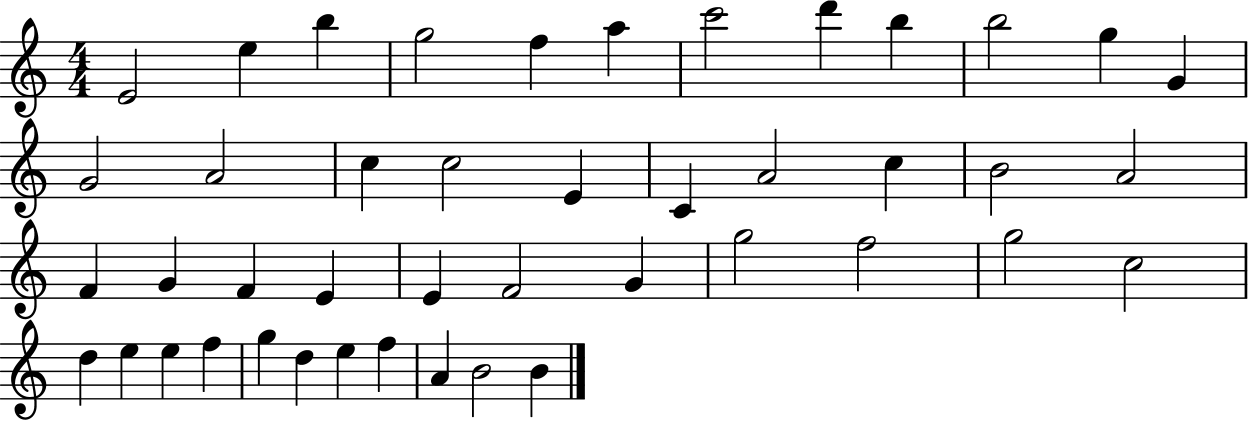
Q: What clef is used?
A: treble